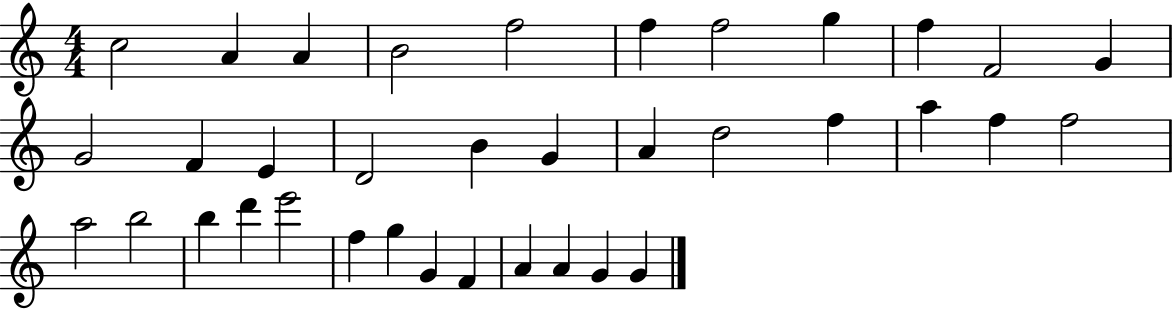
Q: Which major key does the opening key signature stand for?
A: C major